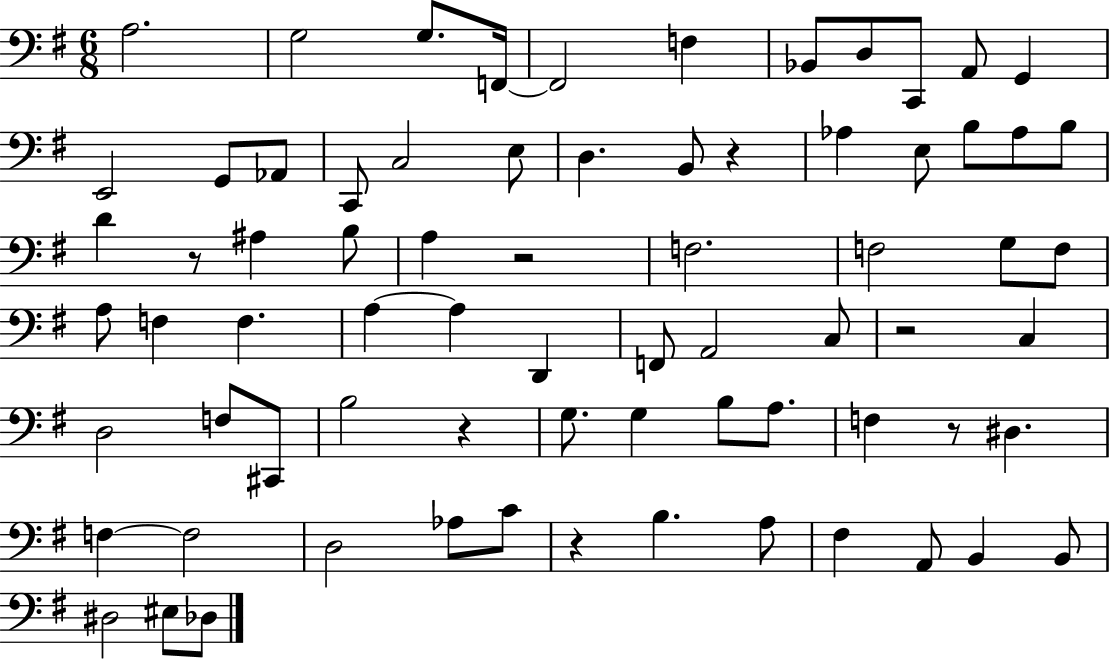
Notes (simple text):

A3/h. G3/h G3/e. F2/s F2/h F3/q Bb2/e D3/e C2/e A2/e G2/q E2/h G2/e Ab2/e C2/e C3/h E3/e D3/q. B2/e R/q Ab3/q E3/e B3/e Ab3/e B3/e D4/q R/e A#3/q B3/e A3/q R/h F3/h. F3/h G3/e F3/e A3/e F3/q F3/q. A3/q A3/q D2/q F2/e A2/h C3/e R/h C3/q D3/h F3/e C#2/e B3/h R/q G3/e. G3/q B3/e A3/e. F3/q R/e D#3/q. F3/q F3/h D3/h Ab3/e C4/e R/q B3/q. A3/e F#3/q A2/e B2/q B2/e D#3/h E#3/e Db3/e